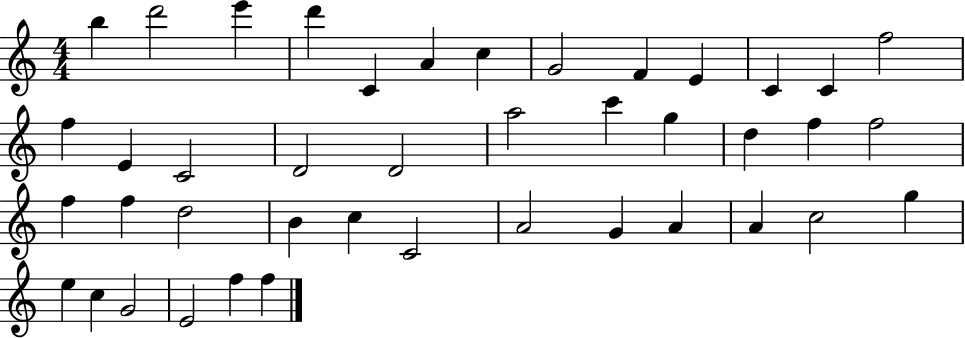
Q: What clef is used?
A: treble